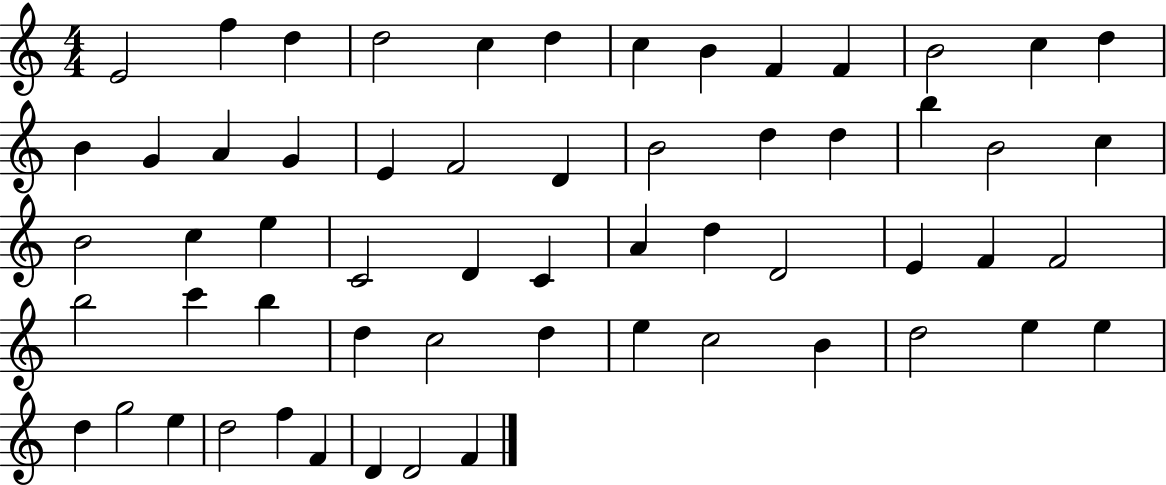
{
  \clef treble
  \numericTimeSignature
  \time 4/4
  \key c \major
  e'2 f''4 d''4 | d''2 c''4 d''4 | c''4 b'4 f'4 f'4 | b'2 c''4 d''4 | \break b'4 g'4 a'4 g'4 | e'4 f'2 d'4 | b'2 d''4 d''4 | b''4 b'2 c''4 | \break b'2 c''4 e''4 | c'2 d'4 c'4 | a'4 d''4 d'2 | e'4 f'4 f'2 | \break b''2 c'''4 b''4 | d''4 c''2 d''4 | e''4 c''2 b'4 | d''2 e''4 e''4 | \break d''4 g''2 e''4 | d''2 f''4 f'4 | d'4 d'2 f'4 | \bar "|."
}